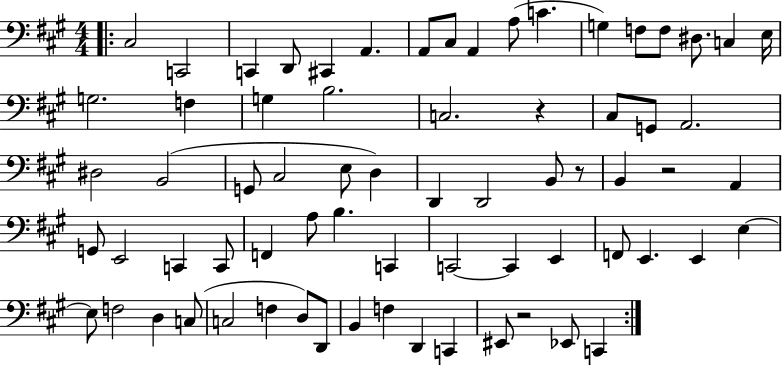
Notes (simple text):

C#3/h C2/h C2/q D2/e C#2/q A2/q. A2/e C#3/e A2/q A3/e C4/q. G3/q F3/e F3/e D#3/e. C3/q E3/s G3/h. F3/q G3/q B3/h. C3/h. R/q C#3/e G2/e A2/h. D#3/h B2/h G2/e C#3/h E3/e D3/q D2/q D2/h B2/e R/e B2/q R/h A2/q G2/e E2/h C2/q C2/e F2/q A3/e B3/q. C2/q C2/h C2/q E2/q F2/e E2/q. E2/q E3/q E3/e F3/h D3/q C3/e C3/h F3/q D3/e D2/e B2/q F3/q D2/q C2/q E#2/e R/h Eb2/e C2/q